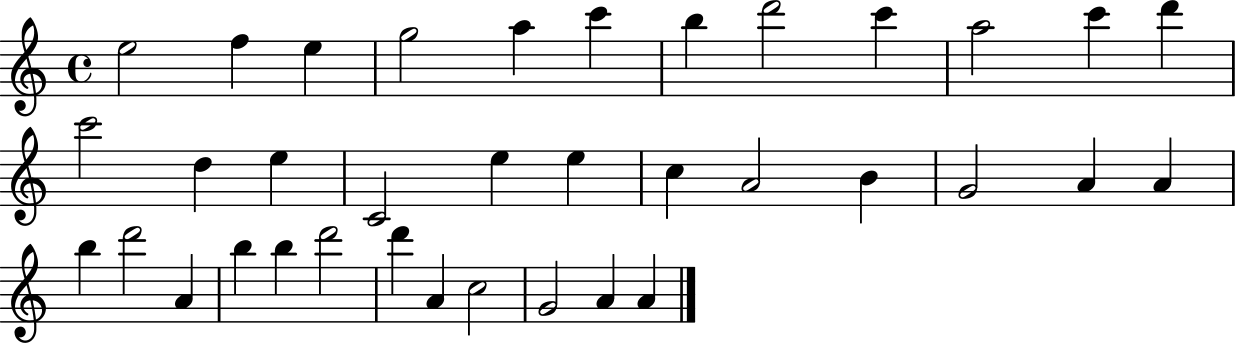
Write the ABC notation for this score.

X:1
T:
M:C
L:1/8
K:C
e4 f2 e2 | g4 a2 c'2 | b2 d'4 c'2 | a4 c'2 d'2 |
c'4 d2 e2 | C4 e2 e2 | c2 A4 B2 | G4 A2 A2 |
b2 d'4 A2 | b2 b2 d'4 | d'2 A2 c4 | G4 A2 A2 |]